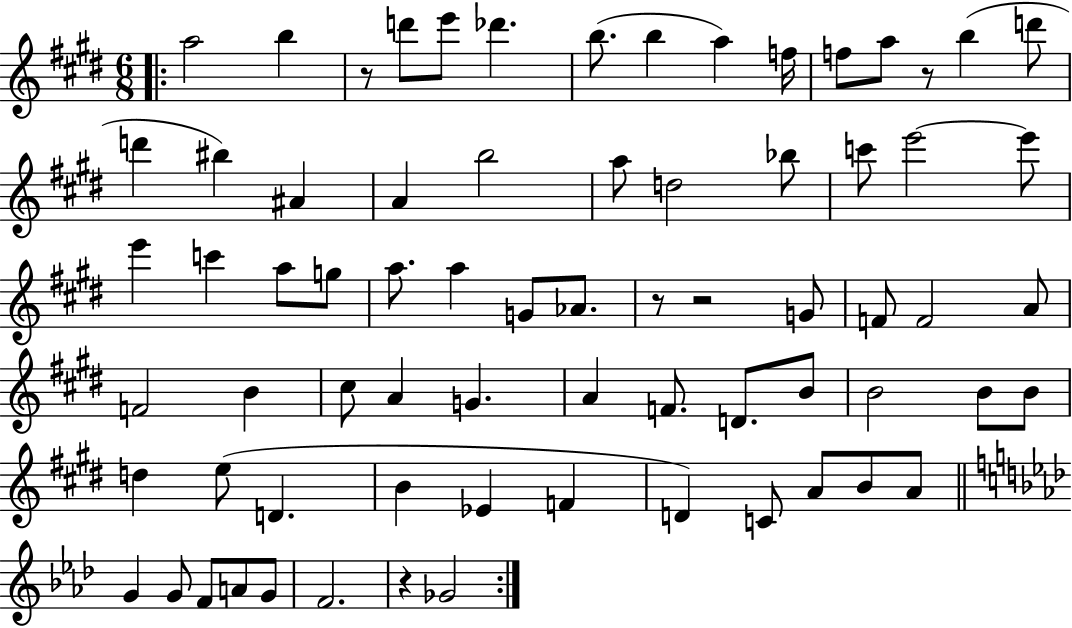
A5/h B5/q R/e D6/e E6/e Db6/q. B5/e. B5/q A5/q F5/s F5/e A5/e R/e B5/q D6/e D6/q B#5/q A#4/q A4/q B5/h A5/e D5/h Bb5/e C6/e E6/h E6/e E6/q C6/q A5/e G5/e A5/e. A5/q G4/e Ab4/e. R/e R/h G4/e F4/e F4/h A4/e F4/h B4/q C#5/e A4/q G4/q. A4/q F4/e. D4/e. B4/e B4/h B4/e B4/e D5/q E5/e D4/q. B4/q Eb4/q F4/q D4/q C4/e A4/e B4/e A4/e G4/q G4/e F4/e A4/e G4/e F4/h. R/q Gb4/h